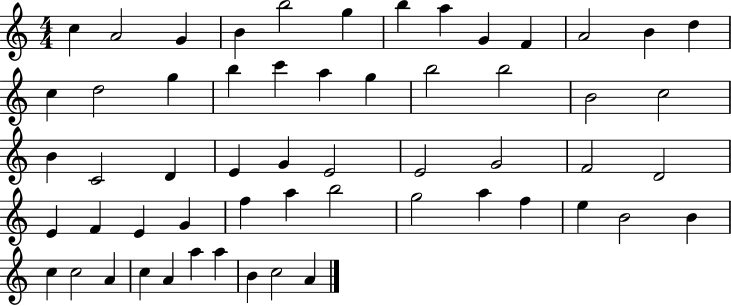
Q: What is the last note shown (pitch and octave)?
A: A4